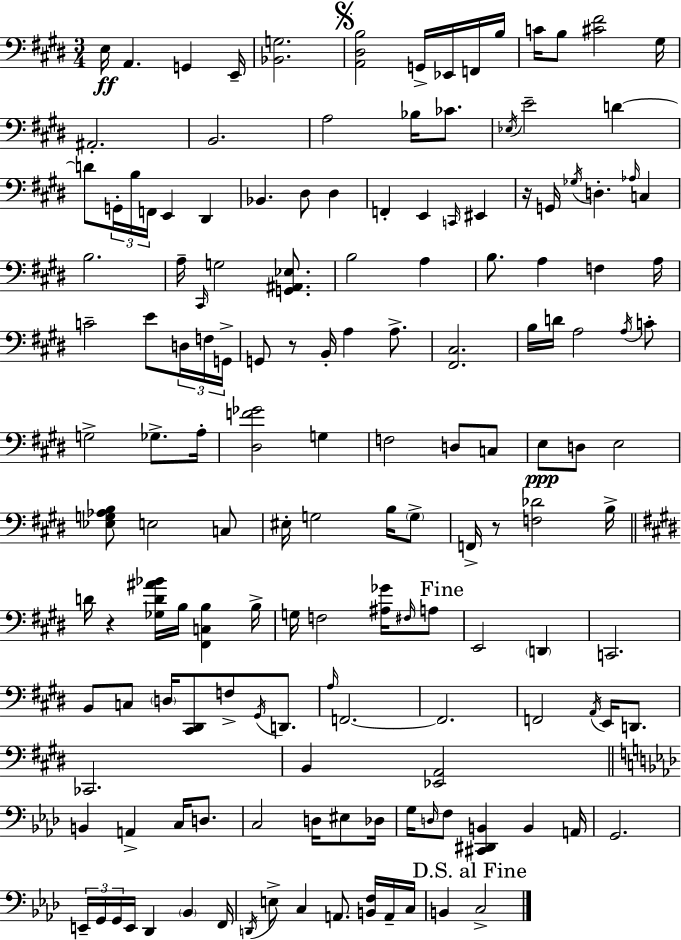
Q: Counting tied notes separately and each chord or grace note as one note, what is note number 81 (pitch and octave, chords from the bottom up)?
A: E#3